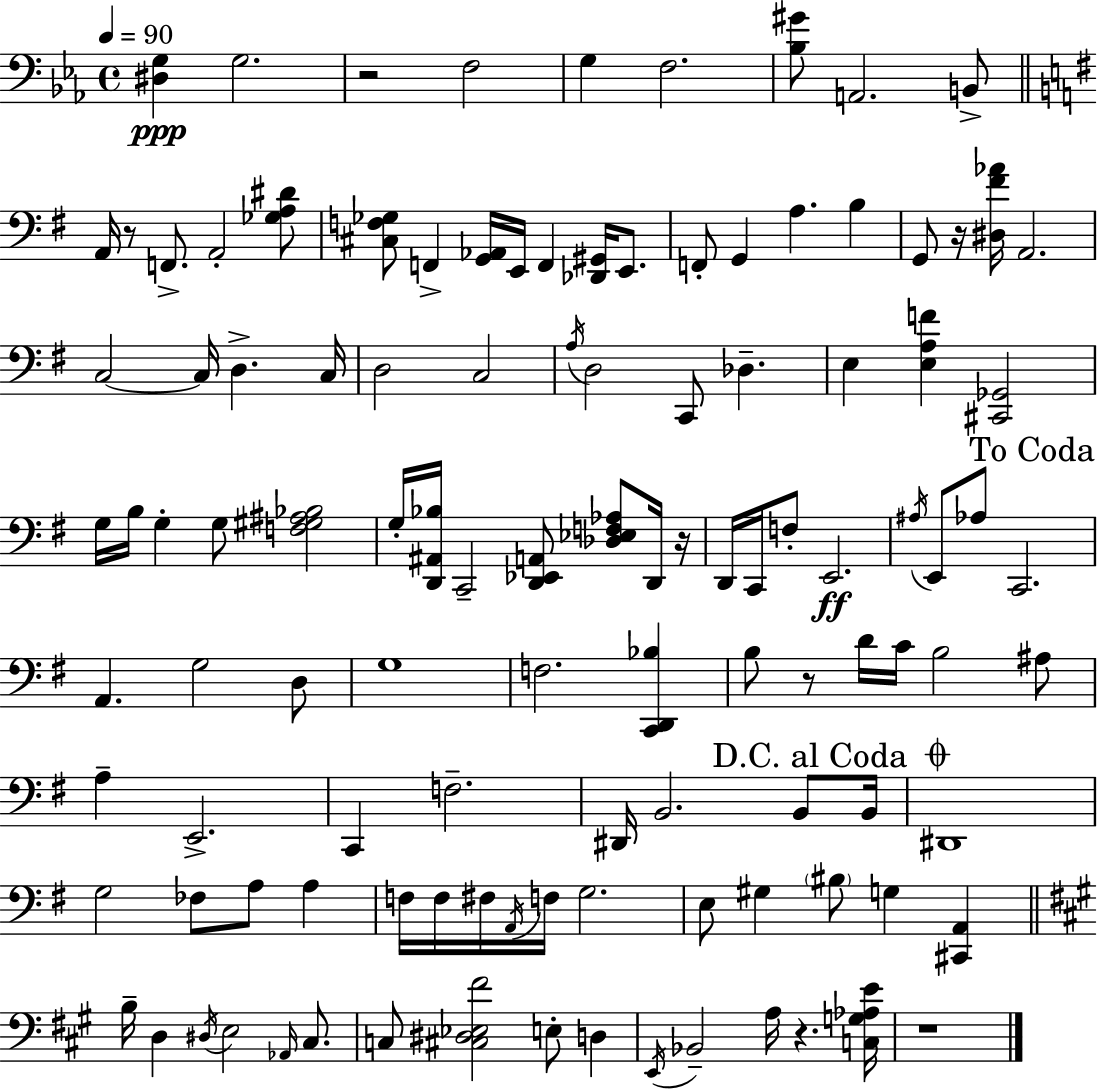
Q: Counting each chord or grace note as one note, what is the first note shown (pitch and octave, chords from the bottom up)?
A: [D#3,G3]